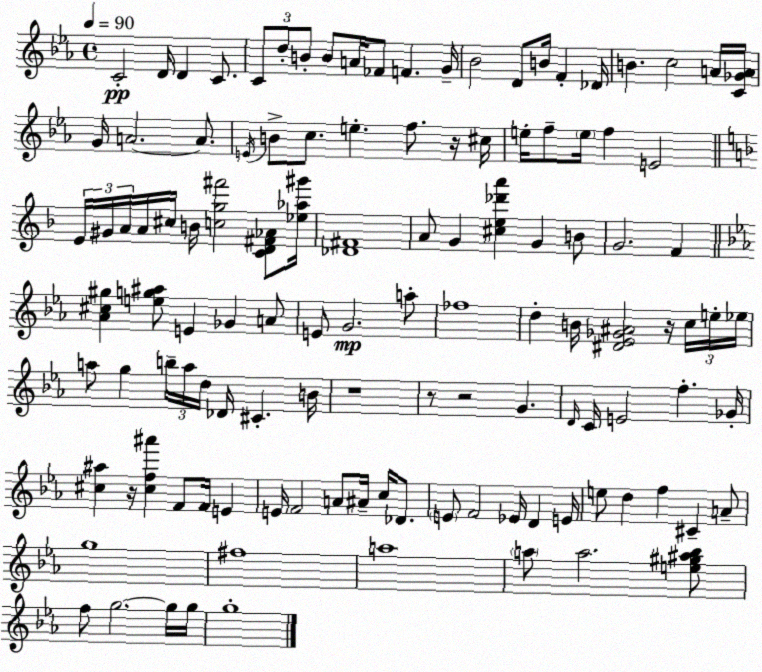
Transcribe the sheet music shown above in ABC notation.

X:1
T:
M:C
L:1/8
Q:1/4=90
K:Eb
!pp!.C4 D/2 D2 C3/2 | (3C .d .=B =B =A/2 _F =F3 !tenuto!G/2 | B4 D =B/2 .F2 _D/2 | =B3 c4 =A/2 [C_G=A]/2 |
G/2 =A6- =A3/2 | {/=E/2} !accent!=B c3/2 .=e3 f3/2 z/2 ^c/2 | .=e/2 !tenuto!f =e/2 f2 =E4 ||
K:F
(3E/2 ^G/2 A/2 A/2 ^c/2 =B/2 [=c=g^f']4 [=CD^F_A] [_e_a^g']/2 | [_D^F]8 | A G2 [^ce_d'a']2 G2 =B | G6 F2 ||
K:Eb
[A^c^g]2 [=e=g^a] =E2 _G2 =A | =E !mp!G6 .=a | _f8 | .d2 =B/2 [^DE_G^A]4 z/2 (3c/2 .=e/2 _e/2 |
=a g2 (3!tenuto!=b/2 =a/2 d/2 _D/2 .^C3 =B/2 | z8 | z z4 G3 | {D/2} C/2 =E4 .f3 ._G/2 |
[^c^a]2 z/2 [^cf^a']2 F F/2 =E2 | =E/2 F4 =A !tenuto!^A/2 c/2 _D3/2 | =E F4 _E/2 D2 =E/2 | =e d2 f2 !tenuto!^C2 !tenuto!=A |
g8 | ^f8 | =a8 | =a =a6 [=e^g^ab] |
f g6- g/2 g/2 | .g8 |]